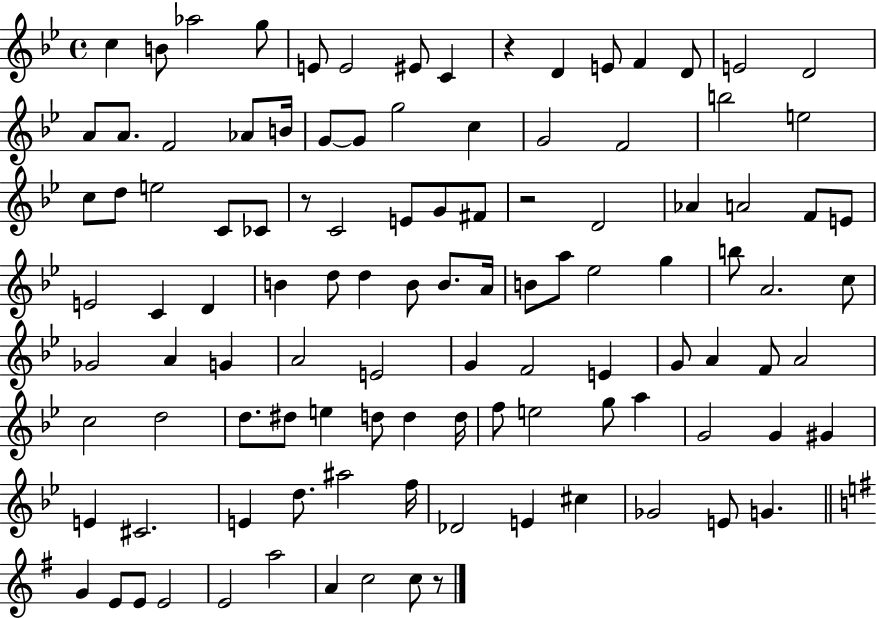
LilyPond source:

{
  \clef treble
  \time 4/4
  \defaultTimeSignature
  \key bes \major
  c''4 b'8 aes''2 g''8 | e'8 e'2 eis'8 c'4 | r4 d'4 e'8 f'4 d'8 | e'2 d'2 | \break a'8 a'8. f'2 aes'8 b'16 | g'8~ g'8 g''2 c''4 | g'2 f'2 | b''2 e''2 | \break c''8 d''8 e''2 c'8 ces'8 | r8 c'2 e'8 g'8 fis'8 | r2 d'2 | aes'4 a'2 f'8 e'8 | \break e'2 c'4 d'4 | b'4 d''8 d''4 b'8 b'8. a'16 | b'8 a''8 ees''2 g''4 | b''8 a'2. c''8 | \break ges'2 a'4 g'4 | a'2 e'2 | g'4 f'2 e'4 | g'8 a'4 f'8 a'2 | \break c''2 d''2 | d''8. dis''8 e''4 d''8 d''4 d''16 | f''8 e''2 g''8 a''4 | g'2 g'4 gis'4 | \break e'4 cis'2. | e'4 d''8. ais''2 f''16 | des'2 e'4 cis''4 | ges'2 e'8 g'4. | \break \bar "||" \break \key g \major g'4 e'8 e'8 e'2 | e'2 a''2 | a'4 c''2 c''8 r8 | \bar "|."
}